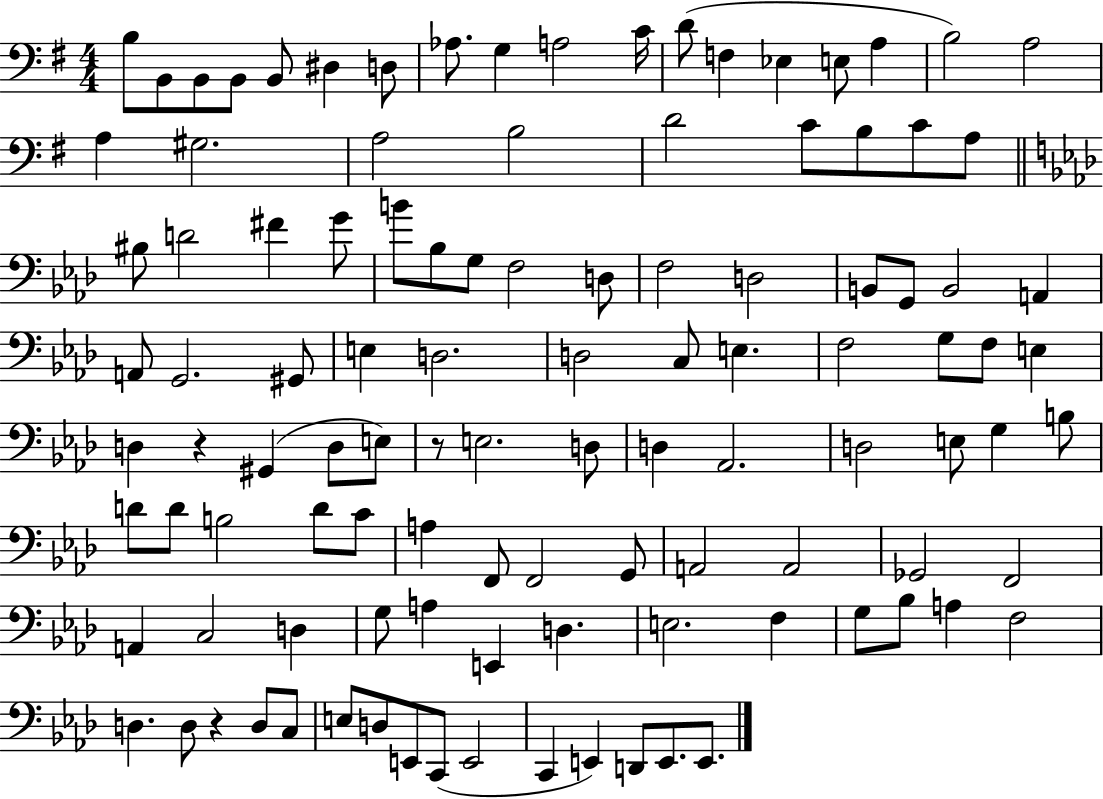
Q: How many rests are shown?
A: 3